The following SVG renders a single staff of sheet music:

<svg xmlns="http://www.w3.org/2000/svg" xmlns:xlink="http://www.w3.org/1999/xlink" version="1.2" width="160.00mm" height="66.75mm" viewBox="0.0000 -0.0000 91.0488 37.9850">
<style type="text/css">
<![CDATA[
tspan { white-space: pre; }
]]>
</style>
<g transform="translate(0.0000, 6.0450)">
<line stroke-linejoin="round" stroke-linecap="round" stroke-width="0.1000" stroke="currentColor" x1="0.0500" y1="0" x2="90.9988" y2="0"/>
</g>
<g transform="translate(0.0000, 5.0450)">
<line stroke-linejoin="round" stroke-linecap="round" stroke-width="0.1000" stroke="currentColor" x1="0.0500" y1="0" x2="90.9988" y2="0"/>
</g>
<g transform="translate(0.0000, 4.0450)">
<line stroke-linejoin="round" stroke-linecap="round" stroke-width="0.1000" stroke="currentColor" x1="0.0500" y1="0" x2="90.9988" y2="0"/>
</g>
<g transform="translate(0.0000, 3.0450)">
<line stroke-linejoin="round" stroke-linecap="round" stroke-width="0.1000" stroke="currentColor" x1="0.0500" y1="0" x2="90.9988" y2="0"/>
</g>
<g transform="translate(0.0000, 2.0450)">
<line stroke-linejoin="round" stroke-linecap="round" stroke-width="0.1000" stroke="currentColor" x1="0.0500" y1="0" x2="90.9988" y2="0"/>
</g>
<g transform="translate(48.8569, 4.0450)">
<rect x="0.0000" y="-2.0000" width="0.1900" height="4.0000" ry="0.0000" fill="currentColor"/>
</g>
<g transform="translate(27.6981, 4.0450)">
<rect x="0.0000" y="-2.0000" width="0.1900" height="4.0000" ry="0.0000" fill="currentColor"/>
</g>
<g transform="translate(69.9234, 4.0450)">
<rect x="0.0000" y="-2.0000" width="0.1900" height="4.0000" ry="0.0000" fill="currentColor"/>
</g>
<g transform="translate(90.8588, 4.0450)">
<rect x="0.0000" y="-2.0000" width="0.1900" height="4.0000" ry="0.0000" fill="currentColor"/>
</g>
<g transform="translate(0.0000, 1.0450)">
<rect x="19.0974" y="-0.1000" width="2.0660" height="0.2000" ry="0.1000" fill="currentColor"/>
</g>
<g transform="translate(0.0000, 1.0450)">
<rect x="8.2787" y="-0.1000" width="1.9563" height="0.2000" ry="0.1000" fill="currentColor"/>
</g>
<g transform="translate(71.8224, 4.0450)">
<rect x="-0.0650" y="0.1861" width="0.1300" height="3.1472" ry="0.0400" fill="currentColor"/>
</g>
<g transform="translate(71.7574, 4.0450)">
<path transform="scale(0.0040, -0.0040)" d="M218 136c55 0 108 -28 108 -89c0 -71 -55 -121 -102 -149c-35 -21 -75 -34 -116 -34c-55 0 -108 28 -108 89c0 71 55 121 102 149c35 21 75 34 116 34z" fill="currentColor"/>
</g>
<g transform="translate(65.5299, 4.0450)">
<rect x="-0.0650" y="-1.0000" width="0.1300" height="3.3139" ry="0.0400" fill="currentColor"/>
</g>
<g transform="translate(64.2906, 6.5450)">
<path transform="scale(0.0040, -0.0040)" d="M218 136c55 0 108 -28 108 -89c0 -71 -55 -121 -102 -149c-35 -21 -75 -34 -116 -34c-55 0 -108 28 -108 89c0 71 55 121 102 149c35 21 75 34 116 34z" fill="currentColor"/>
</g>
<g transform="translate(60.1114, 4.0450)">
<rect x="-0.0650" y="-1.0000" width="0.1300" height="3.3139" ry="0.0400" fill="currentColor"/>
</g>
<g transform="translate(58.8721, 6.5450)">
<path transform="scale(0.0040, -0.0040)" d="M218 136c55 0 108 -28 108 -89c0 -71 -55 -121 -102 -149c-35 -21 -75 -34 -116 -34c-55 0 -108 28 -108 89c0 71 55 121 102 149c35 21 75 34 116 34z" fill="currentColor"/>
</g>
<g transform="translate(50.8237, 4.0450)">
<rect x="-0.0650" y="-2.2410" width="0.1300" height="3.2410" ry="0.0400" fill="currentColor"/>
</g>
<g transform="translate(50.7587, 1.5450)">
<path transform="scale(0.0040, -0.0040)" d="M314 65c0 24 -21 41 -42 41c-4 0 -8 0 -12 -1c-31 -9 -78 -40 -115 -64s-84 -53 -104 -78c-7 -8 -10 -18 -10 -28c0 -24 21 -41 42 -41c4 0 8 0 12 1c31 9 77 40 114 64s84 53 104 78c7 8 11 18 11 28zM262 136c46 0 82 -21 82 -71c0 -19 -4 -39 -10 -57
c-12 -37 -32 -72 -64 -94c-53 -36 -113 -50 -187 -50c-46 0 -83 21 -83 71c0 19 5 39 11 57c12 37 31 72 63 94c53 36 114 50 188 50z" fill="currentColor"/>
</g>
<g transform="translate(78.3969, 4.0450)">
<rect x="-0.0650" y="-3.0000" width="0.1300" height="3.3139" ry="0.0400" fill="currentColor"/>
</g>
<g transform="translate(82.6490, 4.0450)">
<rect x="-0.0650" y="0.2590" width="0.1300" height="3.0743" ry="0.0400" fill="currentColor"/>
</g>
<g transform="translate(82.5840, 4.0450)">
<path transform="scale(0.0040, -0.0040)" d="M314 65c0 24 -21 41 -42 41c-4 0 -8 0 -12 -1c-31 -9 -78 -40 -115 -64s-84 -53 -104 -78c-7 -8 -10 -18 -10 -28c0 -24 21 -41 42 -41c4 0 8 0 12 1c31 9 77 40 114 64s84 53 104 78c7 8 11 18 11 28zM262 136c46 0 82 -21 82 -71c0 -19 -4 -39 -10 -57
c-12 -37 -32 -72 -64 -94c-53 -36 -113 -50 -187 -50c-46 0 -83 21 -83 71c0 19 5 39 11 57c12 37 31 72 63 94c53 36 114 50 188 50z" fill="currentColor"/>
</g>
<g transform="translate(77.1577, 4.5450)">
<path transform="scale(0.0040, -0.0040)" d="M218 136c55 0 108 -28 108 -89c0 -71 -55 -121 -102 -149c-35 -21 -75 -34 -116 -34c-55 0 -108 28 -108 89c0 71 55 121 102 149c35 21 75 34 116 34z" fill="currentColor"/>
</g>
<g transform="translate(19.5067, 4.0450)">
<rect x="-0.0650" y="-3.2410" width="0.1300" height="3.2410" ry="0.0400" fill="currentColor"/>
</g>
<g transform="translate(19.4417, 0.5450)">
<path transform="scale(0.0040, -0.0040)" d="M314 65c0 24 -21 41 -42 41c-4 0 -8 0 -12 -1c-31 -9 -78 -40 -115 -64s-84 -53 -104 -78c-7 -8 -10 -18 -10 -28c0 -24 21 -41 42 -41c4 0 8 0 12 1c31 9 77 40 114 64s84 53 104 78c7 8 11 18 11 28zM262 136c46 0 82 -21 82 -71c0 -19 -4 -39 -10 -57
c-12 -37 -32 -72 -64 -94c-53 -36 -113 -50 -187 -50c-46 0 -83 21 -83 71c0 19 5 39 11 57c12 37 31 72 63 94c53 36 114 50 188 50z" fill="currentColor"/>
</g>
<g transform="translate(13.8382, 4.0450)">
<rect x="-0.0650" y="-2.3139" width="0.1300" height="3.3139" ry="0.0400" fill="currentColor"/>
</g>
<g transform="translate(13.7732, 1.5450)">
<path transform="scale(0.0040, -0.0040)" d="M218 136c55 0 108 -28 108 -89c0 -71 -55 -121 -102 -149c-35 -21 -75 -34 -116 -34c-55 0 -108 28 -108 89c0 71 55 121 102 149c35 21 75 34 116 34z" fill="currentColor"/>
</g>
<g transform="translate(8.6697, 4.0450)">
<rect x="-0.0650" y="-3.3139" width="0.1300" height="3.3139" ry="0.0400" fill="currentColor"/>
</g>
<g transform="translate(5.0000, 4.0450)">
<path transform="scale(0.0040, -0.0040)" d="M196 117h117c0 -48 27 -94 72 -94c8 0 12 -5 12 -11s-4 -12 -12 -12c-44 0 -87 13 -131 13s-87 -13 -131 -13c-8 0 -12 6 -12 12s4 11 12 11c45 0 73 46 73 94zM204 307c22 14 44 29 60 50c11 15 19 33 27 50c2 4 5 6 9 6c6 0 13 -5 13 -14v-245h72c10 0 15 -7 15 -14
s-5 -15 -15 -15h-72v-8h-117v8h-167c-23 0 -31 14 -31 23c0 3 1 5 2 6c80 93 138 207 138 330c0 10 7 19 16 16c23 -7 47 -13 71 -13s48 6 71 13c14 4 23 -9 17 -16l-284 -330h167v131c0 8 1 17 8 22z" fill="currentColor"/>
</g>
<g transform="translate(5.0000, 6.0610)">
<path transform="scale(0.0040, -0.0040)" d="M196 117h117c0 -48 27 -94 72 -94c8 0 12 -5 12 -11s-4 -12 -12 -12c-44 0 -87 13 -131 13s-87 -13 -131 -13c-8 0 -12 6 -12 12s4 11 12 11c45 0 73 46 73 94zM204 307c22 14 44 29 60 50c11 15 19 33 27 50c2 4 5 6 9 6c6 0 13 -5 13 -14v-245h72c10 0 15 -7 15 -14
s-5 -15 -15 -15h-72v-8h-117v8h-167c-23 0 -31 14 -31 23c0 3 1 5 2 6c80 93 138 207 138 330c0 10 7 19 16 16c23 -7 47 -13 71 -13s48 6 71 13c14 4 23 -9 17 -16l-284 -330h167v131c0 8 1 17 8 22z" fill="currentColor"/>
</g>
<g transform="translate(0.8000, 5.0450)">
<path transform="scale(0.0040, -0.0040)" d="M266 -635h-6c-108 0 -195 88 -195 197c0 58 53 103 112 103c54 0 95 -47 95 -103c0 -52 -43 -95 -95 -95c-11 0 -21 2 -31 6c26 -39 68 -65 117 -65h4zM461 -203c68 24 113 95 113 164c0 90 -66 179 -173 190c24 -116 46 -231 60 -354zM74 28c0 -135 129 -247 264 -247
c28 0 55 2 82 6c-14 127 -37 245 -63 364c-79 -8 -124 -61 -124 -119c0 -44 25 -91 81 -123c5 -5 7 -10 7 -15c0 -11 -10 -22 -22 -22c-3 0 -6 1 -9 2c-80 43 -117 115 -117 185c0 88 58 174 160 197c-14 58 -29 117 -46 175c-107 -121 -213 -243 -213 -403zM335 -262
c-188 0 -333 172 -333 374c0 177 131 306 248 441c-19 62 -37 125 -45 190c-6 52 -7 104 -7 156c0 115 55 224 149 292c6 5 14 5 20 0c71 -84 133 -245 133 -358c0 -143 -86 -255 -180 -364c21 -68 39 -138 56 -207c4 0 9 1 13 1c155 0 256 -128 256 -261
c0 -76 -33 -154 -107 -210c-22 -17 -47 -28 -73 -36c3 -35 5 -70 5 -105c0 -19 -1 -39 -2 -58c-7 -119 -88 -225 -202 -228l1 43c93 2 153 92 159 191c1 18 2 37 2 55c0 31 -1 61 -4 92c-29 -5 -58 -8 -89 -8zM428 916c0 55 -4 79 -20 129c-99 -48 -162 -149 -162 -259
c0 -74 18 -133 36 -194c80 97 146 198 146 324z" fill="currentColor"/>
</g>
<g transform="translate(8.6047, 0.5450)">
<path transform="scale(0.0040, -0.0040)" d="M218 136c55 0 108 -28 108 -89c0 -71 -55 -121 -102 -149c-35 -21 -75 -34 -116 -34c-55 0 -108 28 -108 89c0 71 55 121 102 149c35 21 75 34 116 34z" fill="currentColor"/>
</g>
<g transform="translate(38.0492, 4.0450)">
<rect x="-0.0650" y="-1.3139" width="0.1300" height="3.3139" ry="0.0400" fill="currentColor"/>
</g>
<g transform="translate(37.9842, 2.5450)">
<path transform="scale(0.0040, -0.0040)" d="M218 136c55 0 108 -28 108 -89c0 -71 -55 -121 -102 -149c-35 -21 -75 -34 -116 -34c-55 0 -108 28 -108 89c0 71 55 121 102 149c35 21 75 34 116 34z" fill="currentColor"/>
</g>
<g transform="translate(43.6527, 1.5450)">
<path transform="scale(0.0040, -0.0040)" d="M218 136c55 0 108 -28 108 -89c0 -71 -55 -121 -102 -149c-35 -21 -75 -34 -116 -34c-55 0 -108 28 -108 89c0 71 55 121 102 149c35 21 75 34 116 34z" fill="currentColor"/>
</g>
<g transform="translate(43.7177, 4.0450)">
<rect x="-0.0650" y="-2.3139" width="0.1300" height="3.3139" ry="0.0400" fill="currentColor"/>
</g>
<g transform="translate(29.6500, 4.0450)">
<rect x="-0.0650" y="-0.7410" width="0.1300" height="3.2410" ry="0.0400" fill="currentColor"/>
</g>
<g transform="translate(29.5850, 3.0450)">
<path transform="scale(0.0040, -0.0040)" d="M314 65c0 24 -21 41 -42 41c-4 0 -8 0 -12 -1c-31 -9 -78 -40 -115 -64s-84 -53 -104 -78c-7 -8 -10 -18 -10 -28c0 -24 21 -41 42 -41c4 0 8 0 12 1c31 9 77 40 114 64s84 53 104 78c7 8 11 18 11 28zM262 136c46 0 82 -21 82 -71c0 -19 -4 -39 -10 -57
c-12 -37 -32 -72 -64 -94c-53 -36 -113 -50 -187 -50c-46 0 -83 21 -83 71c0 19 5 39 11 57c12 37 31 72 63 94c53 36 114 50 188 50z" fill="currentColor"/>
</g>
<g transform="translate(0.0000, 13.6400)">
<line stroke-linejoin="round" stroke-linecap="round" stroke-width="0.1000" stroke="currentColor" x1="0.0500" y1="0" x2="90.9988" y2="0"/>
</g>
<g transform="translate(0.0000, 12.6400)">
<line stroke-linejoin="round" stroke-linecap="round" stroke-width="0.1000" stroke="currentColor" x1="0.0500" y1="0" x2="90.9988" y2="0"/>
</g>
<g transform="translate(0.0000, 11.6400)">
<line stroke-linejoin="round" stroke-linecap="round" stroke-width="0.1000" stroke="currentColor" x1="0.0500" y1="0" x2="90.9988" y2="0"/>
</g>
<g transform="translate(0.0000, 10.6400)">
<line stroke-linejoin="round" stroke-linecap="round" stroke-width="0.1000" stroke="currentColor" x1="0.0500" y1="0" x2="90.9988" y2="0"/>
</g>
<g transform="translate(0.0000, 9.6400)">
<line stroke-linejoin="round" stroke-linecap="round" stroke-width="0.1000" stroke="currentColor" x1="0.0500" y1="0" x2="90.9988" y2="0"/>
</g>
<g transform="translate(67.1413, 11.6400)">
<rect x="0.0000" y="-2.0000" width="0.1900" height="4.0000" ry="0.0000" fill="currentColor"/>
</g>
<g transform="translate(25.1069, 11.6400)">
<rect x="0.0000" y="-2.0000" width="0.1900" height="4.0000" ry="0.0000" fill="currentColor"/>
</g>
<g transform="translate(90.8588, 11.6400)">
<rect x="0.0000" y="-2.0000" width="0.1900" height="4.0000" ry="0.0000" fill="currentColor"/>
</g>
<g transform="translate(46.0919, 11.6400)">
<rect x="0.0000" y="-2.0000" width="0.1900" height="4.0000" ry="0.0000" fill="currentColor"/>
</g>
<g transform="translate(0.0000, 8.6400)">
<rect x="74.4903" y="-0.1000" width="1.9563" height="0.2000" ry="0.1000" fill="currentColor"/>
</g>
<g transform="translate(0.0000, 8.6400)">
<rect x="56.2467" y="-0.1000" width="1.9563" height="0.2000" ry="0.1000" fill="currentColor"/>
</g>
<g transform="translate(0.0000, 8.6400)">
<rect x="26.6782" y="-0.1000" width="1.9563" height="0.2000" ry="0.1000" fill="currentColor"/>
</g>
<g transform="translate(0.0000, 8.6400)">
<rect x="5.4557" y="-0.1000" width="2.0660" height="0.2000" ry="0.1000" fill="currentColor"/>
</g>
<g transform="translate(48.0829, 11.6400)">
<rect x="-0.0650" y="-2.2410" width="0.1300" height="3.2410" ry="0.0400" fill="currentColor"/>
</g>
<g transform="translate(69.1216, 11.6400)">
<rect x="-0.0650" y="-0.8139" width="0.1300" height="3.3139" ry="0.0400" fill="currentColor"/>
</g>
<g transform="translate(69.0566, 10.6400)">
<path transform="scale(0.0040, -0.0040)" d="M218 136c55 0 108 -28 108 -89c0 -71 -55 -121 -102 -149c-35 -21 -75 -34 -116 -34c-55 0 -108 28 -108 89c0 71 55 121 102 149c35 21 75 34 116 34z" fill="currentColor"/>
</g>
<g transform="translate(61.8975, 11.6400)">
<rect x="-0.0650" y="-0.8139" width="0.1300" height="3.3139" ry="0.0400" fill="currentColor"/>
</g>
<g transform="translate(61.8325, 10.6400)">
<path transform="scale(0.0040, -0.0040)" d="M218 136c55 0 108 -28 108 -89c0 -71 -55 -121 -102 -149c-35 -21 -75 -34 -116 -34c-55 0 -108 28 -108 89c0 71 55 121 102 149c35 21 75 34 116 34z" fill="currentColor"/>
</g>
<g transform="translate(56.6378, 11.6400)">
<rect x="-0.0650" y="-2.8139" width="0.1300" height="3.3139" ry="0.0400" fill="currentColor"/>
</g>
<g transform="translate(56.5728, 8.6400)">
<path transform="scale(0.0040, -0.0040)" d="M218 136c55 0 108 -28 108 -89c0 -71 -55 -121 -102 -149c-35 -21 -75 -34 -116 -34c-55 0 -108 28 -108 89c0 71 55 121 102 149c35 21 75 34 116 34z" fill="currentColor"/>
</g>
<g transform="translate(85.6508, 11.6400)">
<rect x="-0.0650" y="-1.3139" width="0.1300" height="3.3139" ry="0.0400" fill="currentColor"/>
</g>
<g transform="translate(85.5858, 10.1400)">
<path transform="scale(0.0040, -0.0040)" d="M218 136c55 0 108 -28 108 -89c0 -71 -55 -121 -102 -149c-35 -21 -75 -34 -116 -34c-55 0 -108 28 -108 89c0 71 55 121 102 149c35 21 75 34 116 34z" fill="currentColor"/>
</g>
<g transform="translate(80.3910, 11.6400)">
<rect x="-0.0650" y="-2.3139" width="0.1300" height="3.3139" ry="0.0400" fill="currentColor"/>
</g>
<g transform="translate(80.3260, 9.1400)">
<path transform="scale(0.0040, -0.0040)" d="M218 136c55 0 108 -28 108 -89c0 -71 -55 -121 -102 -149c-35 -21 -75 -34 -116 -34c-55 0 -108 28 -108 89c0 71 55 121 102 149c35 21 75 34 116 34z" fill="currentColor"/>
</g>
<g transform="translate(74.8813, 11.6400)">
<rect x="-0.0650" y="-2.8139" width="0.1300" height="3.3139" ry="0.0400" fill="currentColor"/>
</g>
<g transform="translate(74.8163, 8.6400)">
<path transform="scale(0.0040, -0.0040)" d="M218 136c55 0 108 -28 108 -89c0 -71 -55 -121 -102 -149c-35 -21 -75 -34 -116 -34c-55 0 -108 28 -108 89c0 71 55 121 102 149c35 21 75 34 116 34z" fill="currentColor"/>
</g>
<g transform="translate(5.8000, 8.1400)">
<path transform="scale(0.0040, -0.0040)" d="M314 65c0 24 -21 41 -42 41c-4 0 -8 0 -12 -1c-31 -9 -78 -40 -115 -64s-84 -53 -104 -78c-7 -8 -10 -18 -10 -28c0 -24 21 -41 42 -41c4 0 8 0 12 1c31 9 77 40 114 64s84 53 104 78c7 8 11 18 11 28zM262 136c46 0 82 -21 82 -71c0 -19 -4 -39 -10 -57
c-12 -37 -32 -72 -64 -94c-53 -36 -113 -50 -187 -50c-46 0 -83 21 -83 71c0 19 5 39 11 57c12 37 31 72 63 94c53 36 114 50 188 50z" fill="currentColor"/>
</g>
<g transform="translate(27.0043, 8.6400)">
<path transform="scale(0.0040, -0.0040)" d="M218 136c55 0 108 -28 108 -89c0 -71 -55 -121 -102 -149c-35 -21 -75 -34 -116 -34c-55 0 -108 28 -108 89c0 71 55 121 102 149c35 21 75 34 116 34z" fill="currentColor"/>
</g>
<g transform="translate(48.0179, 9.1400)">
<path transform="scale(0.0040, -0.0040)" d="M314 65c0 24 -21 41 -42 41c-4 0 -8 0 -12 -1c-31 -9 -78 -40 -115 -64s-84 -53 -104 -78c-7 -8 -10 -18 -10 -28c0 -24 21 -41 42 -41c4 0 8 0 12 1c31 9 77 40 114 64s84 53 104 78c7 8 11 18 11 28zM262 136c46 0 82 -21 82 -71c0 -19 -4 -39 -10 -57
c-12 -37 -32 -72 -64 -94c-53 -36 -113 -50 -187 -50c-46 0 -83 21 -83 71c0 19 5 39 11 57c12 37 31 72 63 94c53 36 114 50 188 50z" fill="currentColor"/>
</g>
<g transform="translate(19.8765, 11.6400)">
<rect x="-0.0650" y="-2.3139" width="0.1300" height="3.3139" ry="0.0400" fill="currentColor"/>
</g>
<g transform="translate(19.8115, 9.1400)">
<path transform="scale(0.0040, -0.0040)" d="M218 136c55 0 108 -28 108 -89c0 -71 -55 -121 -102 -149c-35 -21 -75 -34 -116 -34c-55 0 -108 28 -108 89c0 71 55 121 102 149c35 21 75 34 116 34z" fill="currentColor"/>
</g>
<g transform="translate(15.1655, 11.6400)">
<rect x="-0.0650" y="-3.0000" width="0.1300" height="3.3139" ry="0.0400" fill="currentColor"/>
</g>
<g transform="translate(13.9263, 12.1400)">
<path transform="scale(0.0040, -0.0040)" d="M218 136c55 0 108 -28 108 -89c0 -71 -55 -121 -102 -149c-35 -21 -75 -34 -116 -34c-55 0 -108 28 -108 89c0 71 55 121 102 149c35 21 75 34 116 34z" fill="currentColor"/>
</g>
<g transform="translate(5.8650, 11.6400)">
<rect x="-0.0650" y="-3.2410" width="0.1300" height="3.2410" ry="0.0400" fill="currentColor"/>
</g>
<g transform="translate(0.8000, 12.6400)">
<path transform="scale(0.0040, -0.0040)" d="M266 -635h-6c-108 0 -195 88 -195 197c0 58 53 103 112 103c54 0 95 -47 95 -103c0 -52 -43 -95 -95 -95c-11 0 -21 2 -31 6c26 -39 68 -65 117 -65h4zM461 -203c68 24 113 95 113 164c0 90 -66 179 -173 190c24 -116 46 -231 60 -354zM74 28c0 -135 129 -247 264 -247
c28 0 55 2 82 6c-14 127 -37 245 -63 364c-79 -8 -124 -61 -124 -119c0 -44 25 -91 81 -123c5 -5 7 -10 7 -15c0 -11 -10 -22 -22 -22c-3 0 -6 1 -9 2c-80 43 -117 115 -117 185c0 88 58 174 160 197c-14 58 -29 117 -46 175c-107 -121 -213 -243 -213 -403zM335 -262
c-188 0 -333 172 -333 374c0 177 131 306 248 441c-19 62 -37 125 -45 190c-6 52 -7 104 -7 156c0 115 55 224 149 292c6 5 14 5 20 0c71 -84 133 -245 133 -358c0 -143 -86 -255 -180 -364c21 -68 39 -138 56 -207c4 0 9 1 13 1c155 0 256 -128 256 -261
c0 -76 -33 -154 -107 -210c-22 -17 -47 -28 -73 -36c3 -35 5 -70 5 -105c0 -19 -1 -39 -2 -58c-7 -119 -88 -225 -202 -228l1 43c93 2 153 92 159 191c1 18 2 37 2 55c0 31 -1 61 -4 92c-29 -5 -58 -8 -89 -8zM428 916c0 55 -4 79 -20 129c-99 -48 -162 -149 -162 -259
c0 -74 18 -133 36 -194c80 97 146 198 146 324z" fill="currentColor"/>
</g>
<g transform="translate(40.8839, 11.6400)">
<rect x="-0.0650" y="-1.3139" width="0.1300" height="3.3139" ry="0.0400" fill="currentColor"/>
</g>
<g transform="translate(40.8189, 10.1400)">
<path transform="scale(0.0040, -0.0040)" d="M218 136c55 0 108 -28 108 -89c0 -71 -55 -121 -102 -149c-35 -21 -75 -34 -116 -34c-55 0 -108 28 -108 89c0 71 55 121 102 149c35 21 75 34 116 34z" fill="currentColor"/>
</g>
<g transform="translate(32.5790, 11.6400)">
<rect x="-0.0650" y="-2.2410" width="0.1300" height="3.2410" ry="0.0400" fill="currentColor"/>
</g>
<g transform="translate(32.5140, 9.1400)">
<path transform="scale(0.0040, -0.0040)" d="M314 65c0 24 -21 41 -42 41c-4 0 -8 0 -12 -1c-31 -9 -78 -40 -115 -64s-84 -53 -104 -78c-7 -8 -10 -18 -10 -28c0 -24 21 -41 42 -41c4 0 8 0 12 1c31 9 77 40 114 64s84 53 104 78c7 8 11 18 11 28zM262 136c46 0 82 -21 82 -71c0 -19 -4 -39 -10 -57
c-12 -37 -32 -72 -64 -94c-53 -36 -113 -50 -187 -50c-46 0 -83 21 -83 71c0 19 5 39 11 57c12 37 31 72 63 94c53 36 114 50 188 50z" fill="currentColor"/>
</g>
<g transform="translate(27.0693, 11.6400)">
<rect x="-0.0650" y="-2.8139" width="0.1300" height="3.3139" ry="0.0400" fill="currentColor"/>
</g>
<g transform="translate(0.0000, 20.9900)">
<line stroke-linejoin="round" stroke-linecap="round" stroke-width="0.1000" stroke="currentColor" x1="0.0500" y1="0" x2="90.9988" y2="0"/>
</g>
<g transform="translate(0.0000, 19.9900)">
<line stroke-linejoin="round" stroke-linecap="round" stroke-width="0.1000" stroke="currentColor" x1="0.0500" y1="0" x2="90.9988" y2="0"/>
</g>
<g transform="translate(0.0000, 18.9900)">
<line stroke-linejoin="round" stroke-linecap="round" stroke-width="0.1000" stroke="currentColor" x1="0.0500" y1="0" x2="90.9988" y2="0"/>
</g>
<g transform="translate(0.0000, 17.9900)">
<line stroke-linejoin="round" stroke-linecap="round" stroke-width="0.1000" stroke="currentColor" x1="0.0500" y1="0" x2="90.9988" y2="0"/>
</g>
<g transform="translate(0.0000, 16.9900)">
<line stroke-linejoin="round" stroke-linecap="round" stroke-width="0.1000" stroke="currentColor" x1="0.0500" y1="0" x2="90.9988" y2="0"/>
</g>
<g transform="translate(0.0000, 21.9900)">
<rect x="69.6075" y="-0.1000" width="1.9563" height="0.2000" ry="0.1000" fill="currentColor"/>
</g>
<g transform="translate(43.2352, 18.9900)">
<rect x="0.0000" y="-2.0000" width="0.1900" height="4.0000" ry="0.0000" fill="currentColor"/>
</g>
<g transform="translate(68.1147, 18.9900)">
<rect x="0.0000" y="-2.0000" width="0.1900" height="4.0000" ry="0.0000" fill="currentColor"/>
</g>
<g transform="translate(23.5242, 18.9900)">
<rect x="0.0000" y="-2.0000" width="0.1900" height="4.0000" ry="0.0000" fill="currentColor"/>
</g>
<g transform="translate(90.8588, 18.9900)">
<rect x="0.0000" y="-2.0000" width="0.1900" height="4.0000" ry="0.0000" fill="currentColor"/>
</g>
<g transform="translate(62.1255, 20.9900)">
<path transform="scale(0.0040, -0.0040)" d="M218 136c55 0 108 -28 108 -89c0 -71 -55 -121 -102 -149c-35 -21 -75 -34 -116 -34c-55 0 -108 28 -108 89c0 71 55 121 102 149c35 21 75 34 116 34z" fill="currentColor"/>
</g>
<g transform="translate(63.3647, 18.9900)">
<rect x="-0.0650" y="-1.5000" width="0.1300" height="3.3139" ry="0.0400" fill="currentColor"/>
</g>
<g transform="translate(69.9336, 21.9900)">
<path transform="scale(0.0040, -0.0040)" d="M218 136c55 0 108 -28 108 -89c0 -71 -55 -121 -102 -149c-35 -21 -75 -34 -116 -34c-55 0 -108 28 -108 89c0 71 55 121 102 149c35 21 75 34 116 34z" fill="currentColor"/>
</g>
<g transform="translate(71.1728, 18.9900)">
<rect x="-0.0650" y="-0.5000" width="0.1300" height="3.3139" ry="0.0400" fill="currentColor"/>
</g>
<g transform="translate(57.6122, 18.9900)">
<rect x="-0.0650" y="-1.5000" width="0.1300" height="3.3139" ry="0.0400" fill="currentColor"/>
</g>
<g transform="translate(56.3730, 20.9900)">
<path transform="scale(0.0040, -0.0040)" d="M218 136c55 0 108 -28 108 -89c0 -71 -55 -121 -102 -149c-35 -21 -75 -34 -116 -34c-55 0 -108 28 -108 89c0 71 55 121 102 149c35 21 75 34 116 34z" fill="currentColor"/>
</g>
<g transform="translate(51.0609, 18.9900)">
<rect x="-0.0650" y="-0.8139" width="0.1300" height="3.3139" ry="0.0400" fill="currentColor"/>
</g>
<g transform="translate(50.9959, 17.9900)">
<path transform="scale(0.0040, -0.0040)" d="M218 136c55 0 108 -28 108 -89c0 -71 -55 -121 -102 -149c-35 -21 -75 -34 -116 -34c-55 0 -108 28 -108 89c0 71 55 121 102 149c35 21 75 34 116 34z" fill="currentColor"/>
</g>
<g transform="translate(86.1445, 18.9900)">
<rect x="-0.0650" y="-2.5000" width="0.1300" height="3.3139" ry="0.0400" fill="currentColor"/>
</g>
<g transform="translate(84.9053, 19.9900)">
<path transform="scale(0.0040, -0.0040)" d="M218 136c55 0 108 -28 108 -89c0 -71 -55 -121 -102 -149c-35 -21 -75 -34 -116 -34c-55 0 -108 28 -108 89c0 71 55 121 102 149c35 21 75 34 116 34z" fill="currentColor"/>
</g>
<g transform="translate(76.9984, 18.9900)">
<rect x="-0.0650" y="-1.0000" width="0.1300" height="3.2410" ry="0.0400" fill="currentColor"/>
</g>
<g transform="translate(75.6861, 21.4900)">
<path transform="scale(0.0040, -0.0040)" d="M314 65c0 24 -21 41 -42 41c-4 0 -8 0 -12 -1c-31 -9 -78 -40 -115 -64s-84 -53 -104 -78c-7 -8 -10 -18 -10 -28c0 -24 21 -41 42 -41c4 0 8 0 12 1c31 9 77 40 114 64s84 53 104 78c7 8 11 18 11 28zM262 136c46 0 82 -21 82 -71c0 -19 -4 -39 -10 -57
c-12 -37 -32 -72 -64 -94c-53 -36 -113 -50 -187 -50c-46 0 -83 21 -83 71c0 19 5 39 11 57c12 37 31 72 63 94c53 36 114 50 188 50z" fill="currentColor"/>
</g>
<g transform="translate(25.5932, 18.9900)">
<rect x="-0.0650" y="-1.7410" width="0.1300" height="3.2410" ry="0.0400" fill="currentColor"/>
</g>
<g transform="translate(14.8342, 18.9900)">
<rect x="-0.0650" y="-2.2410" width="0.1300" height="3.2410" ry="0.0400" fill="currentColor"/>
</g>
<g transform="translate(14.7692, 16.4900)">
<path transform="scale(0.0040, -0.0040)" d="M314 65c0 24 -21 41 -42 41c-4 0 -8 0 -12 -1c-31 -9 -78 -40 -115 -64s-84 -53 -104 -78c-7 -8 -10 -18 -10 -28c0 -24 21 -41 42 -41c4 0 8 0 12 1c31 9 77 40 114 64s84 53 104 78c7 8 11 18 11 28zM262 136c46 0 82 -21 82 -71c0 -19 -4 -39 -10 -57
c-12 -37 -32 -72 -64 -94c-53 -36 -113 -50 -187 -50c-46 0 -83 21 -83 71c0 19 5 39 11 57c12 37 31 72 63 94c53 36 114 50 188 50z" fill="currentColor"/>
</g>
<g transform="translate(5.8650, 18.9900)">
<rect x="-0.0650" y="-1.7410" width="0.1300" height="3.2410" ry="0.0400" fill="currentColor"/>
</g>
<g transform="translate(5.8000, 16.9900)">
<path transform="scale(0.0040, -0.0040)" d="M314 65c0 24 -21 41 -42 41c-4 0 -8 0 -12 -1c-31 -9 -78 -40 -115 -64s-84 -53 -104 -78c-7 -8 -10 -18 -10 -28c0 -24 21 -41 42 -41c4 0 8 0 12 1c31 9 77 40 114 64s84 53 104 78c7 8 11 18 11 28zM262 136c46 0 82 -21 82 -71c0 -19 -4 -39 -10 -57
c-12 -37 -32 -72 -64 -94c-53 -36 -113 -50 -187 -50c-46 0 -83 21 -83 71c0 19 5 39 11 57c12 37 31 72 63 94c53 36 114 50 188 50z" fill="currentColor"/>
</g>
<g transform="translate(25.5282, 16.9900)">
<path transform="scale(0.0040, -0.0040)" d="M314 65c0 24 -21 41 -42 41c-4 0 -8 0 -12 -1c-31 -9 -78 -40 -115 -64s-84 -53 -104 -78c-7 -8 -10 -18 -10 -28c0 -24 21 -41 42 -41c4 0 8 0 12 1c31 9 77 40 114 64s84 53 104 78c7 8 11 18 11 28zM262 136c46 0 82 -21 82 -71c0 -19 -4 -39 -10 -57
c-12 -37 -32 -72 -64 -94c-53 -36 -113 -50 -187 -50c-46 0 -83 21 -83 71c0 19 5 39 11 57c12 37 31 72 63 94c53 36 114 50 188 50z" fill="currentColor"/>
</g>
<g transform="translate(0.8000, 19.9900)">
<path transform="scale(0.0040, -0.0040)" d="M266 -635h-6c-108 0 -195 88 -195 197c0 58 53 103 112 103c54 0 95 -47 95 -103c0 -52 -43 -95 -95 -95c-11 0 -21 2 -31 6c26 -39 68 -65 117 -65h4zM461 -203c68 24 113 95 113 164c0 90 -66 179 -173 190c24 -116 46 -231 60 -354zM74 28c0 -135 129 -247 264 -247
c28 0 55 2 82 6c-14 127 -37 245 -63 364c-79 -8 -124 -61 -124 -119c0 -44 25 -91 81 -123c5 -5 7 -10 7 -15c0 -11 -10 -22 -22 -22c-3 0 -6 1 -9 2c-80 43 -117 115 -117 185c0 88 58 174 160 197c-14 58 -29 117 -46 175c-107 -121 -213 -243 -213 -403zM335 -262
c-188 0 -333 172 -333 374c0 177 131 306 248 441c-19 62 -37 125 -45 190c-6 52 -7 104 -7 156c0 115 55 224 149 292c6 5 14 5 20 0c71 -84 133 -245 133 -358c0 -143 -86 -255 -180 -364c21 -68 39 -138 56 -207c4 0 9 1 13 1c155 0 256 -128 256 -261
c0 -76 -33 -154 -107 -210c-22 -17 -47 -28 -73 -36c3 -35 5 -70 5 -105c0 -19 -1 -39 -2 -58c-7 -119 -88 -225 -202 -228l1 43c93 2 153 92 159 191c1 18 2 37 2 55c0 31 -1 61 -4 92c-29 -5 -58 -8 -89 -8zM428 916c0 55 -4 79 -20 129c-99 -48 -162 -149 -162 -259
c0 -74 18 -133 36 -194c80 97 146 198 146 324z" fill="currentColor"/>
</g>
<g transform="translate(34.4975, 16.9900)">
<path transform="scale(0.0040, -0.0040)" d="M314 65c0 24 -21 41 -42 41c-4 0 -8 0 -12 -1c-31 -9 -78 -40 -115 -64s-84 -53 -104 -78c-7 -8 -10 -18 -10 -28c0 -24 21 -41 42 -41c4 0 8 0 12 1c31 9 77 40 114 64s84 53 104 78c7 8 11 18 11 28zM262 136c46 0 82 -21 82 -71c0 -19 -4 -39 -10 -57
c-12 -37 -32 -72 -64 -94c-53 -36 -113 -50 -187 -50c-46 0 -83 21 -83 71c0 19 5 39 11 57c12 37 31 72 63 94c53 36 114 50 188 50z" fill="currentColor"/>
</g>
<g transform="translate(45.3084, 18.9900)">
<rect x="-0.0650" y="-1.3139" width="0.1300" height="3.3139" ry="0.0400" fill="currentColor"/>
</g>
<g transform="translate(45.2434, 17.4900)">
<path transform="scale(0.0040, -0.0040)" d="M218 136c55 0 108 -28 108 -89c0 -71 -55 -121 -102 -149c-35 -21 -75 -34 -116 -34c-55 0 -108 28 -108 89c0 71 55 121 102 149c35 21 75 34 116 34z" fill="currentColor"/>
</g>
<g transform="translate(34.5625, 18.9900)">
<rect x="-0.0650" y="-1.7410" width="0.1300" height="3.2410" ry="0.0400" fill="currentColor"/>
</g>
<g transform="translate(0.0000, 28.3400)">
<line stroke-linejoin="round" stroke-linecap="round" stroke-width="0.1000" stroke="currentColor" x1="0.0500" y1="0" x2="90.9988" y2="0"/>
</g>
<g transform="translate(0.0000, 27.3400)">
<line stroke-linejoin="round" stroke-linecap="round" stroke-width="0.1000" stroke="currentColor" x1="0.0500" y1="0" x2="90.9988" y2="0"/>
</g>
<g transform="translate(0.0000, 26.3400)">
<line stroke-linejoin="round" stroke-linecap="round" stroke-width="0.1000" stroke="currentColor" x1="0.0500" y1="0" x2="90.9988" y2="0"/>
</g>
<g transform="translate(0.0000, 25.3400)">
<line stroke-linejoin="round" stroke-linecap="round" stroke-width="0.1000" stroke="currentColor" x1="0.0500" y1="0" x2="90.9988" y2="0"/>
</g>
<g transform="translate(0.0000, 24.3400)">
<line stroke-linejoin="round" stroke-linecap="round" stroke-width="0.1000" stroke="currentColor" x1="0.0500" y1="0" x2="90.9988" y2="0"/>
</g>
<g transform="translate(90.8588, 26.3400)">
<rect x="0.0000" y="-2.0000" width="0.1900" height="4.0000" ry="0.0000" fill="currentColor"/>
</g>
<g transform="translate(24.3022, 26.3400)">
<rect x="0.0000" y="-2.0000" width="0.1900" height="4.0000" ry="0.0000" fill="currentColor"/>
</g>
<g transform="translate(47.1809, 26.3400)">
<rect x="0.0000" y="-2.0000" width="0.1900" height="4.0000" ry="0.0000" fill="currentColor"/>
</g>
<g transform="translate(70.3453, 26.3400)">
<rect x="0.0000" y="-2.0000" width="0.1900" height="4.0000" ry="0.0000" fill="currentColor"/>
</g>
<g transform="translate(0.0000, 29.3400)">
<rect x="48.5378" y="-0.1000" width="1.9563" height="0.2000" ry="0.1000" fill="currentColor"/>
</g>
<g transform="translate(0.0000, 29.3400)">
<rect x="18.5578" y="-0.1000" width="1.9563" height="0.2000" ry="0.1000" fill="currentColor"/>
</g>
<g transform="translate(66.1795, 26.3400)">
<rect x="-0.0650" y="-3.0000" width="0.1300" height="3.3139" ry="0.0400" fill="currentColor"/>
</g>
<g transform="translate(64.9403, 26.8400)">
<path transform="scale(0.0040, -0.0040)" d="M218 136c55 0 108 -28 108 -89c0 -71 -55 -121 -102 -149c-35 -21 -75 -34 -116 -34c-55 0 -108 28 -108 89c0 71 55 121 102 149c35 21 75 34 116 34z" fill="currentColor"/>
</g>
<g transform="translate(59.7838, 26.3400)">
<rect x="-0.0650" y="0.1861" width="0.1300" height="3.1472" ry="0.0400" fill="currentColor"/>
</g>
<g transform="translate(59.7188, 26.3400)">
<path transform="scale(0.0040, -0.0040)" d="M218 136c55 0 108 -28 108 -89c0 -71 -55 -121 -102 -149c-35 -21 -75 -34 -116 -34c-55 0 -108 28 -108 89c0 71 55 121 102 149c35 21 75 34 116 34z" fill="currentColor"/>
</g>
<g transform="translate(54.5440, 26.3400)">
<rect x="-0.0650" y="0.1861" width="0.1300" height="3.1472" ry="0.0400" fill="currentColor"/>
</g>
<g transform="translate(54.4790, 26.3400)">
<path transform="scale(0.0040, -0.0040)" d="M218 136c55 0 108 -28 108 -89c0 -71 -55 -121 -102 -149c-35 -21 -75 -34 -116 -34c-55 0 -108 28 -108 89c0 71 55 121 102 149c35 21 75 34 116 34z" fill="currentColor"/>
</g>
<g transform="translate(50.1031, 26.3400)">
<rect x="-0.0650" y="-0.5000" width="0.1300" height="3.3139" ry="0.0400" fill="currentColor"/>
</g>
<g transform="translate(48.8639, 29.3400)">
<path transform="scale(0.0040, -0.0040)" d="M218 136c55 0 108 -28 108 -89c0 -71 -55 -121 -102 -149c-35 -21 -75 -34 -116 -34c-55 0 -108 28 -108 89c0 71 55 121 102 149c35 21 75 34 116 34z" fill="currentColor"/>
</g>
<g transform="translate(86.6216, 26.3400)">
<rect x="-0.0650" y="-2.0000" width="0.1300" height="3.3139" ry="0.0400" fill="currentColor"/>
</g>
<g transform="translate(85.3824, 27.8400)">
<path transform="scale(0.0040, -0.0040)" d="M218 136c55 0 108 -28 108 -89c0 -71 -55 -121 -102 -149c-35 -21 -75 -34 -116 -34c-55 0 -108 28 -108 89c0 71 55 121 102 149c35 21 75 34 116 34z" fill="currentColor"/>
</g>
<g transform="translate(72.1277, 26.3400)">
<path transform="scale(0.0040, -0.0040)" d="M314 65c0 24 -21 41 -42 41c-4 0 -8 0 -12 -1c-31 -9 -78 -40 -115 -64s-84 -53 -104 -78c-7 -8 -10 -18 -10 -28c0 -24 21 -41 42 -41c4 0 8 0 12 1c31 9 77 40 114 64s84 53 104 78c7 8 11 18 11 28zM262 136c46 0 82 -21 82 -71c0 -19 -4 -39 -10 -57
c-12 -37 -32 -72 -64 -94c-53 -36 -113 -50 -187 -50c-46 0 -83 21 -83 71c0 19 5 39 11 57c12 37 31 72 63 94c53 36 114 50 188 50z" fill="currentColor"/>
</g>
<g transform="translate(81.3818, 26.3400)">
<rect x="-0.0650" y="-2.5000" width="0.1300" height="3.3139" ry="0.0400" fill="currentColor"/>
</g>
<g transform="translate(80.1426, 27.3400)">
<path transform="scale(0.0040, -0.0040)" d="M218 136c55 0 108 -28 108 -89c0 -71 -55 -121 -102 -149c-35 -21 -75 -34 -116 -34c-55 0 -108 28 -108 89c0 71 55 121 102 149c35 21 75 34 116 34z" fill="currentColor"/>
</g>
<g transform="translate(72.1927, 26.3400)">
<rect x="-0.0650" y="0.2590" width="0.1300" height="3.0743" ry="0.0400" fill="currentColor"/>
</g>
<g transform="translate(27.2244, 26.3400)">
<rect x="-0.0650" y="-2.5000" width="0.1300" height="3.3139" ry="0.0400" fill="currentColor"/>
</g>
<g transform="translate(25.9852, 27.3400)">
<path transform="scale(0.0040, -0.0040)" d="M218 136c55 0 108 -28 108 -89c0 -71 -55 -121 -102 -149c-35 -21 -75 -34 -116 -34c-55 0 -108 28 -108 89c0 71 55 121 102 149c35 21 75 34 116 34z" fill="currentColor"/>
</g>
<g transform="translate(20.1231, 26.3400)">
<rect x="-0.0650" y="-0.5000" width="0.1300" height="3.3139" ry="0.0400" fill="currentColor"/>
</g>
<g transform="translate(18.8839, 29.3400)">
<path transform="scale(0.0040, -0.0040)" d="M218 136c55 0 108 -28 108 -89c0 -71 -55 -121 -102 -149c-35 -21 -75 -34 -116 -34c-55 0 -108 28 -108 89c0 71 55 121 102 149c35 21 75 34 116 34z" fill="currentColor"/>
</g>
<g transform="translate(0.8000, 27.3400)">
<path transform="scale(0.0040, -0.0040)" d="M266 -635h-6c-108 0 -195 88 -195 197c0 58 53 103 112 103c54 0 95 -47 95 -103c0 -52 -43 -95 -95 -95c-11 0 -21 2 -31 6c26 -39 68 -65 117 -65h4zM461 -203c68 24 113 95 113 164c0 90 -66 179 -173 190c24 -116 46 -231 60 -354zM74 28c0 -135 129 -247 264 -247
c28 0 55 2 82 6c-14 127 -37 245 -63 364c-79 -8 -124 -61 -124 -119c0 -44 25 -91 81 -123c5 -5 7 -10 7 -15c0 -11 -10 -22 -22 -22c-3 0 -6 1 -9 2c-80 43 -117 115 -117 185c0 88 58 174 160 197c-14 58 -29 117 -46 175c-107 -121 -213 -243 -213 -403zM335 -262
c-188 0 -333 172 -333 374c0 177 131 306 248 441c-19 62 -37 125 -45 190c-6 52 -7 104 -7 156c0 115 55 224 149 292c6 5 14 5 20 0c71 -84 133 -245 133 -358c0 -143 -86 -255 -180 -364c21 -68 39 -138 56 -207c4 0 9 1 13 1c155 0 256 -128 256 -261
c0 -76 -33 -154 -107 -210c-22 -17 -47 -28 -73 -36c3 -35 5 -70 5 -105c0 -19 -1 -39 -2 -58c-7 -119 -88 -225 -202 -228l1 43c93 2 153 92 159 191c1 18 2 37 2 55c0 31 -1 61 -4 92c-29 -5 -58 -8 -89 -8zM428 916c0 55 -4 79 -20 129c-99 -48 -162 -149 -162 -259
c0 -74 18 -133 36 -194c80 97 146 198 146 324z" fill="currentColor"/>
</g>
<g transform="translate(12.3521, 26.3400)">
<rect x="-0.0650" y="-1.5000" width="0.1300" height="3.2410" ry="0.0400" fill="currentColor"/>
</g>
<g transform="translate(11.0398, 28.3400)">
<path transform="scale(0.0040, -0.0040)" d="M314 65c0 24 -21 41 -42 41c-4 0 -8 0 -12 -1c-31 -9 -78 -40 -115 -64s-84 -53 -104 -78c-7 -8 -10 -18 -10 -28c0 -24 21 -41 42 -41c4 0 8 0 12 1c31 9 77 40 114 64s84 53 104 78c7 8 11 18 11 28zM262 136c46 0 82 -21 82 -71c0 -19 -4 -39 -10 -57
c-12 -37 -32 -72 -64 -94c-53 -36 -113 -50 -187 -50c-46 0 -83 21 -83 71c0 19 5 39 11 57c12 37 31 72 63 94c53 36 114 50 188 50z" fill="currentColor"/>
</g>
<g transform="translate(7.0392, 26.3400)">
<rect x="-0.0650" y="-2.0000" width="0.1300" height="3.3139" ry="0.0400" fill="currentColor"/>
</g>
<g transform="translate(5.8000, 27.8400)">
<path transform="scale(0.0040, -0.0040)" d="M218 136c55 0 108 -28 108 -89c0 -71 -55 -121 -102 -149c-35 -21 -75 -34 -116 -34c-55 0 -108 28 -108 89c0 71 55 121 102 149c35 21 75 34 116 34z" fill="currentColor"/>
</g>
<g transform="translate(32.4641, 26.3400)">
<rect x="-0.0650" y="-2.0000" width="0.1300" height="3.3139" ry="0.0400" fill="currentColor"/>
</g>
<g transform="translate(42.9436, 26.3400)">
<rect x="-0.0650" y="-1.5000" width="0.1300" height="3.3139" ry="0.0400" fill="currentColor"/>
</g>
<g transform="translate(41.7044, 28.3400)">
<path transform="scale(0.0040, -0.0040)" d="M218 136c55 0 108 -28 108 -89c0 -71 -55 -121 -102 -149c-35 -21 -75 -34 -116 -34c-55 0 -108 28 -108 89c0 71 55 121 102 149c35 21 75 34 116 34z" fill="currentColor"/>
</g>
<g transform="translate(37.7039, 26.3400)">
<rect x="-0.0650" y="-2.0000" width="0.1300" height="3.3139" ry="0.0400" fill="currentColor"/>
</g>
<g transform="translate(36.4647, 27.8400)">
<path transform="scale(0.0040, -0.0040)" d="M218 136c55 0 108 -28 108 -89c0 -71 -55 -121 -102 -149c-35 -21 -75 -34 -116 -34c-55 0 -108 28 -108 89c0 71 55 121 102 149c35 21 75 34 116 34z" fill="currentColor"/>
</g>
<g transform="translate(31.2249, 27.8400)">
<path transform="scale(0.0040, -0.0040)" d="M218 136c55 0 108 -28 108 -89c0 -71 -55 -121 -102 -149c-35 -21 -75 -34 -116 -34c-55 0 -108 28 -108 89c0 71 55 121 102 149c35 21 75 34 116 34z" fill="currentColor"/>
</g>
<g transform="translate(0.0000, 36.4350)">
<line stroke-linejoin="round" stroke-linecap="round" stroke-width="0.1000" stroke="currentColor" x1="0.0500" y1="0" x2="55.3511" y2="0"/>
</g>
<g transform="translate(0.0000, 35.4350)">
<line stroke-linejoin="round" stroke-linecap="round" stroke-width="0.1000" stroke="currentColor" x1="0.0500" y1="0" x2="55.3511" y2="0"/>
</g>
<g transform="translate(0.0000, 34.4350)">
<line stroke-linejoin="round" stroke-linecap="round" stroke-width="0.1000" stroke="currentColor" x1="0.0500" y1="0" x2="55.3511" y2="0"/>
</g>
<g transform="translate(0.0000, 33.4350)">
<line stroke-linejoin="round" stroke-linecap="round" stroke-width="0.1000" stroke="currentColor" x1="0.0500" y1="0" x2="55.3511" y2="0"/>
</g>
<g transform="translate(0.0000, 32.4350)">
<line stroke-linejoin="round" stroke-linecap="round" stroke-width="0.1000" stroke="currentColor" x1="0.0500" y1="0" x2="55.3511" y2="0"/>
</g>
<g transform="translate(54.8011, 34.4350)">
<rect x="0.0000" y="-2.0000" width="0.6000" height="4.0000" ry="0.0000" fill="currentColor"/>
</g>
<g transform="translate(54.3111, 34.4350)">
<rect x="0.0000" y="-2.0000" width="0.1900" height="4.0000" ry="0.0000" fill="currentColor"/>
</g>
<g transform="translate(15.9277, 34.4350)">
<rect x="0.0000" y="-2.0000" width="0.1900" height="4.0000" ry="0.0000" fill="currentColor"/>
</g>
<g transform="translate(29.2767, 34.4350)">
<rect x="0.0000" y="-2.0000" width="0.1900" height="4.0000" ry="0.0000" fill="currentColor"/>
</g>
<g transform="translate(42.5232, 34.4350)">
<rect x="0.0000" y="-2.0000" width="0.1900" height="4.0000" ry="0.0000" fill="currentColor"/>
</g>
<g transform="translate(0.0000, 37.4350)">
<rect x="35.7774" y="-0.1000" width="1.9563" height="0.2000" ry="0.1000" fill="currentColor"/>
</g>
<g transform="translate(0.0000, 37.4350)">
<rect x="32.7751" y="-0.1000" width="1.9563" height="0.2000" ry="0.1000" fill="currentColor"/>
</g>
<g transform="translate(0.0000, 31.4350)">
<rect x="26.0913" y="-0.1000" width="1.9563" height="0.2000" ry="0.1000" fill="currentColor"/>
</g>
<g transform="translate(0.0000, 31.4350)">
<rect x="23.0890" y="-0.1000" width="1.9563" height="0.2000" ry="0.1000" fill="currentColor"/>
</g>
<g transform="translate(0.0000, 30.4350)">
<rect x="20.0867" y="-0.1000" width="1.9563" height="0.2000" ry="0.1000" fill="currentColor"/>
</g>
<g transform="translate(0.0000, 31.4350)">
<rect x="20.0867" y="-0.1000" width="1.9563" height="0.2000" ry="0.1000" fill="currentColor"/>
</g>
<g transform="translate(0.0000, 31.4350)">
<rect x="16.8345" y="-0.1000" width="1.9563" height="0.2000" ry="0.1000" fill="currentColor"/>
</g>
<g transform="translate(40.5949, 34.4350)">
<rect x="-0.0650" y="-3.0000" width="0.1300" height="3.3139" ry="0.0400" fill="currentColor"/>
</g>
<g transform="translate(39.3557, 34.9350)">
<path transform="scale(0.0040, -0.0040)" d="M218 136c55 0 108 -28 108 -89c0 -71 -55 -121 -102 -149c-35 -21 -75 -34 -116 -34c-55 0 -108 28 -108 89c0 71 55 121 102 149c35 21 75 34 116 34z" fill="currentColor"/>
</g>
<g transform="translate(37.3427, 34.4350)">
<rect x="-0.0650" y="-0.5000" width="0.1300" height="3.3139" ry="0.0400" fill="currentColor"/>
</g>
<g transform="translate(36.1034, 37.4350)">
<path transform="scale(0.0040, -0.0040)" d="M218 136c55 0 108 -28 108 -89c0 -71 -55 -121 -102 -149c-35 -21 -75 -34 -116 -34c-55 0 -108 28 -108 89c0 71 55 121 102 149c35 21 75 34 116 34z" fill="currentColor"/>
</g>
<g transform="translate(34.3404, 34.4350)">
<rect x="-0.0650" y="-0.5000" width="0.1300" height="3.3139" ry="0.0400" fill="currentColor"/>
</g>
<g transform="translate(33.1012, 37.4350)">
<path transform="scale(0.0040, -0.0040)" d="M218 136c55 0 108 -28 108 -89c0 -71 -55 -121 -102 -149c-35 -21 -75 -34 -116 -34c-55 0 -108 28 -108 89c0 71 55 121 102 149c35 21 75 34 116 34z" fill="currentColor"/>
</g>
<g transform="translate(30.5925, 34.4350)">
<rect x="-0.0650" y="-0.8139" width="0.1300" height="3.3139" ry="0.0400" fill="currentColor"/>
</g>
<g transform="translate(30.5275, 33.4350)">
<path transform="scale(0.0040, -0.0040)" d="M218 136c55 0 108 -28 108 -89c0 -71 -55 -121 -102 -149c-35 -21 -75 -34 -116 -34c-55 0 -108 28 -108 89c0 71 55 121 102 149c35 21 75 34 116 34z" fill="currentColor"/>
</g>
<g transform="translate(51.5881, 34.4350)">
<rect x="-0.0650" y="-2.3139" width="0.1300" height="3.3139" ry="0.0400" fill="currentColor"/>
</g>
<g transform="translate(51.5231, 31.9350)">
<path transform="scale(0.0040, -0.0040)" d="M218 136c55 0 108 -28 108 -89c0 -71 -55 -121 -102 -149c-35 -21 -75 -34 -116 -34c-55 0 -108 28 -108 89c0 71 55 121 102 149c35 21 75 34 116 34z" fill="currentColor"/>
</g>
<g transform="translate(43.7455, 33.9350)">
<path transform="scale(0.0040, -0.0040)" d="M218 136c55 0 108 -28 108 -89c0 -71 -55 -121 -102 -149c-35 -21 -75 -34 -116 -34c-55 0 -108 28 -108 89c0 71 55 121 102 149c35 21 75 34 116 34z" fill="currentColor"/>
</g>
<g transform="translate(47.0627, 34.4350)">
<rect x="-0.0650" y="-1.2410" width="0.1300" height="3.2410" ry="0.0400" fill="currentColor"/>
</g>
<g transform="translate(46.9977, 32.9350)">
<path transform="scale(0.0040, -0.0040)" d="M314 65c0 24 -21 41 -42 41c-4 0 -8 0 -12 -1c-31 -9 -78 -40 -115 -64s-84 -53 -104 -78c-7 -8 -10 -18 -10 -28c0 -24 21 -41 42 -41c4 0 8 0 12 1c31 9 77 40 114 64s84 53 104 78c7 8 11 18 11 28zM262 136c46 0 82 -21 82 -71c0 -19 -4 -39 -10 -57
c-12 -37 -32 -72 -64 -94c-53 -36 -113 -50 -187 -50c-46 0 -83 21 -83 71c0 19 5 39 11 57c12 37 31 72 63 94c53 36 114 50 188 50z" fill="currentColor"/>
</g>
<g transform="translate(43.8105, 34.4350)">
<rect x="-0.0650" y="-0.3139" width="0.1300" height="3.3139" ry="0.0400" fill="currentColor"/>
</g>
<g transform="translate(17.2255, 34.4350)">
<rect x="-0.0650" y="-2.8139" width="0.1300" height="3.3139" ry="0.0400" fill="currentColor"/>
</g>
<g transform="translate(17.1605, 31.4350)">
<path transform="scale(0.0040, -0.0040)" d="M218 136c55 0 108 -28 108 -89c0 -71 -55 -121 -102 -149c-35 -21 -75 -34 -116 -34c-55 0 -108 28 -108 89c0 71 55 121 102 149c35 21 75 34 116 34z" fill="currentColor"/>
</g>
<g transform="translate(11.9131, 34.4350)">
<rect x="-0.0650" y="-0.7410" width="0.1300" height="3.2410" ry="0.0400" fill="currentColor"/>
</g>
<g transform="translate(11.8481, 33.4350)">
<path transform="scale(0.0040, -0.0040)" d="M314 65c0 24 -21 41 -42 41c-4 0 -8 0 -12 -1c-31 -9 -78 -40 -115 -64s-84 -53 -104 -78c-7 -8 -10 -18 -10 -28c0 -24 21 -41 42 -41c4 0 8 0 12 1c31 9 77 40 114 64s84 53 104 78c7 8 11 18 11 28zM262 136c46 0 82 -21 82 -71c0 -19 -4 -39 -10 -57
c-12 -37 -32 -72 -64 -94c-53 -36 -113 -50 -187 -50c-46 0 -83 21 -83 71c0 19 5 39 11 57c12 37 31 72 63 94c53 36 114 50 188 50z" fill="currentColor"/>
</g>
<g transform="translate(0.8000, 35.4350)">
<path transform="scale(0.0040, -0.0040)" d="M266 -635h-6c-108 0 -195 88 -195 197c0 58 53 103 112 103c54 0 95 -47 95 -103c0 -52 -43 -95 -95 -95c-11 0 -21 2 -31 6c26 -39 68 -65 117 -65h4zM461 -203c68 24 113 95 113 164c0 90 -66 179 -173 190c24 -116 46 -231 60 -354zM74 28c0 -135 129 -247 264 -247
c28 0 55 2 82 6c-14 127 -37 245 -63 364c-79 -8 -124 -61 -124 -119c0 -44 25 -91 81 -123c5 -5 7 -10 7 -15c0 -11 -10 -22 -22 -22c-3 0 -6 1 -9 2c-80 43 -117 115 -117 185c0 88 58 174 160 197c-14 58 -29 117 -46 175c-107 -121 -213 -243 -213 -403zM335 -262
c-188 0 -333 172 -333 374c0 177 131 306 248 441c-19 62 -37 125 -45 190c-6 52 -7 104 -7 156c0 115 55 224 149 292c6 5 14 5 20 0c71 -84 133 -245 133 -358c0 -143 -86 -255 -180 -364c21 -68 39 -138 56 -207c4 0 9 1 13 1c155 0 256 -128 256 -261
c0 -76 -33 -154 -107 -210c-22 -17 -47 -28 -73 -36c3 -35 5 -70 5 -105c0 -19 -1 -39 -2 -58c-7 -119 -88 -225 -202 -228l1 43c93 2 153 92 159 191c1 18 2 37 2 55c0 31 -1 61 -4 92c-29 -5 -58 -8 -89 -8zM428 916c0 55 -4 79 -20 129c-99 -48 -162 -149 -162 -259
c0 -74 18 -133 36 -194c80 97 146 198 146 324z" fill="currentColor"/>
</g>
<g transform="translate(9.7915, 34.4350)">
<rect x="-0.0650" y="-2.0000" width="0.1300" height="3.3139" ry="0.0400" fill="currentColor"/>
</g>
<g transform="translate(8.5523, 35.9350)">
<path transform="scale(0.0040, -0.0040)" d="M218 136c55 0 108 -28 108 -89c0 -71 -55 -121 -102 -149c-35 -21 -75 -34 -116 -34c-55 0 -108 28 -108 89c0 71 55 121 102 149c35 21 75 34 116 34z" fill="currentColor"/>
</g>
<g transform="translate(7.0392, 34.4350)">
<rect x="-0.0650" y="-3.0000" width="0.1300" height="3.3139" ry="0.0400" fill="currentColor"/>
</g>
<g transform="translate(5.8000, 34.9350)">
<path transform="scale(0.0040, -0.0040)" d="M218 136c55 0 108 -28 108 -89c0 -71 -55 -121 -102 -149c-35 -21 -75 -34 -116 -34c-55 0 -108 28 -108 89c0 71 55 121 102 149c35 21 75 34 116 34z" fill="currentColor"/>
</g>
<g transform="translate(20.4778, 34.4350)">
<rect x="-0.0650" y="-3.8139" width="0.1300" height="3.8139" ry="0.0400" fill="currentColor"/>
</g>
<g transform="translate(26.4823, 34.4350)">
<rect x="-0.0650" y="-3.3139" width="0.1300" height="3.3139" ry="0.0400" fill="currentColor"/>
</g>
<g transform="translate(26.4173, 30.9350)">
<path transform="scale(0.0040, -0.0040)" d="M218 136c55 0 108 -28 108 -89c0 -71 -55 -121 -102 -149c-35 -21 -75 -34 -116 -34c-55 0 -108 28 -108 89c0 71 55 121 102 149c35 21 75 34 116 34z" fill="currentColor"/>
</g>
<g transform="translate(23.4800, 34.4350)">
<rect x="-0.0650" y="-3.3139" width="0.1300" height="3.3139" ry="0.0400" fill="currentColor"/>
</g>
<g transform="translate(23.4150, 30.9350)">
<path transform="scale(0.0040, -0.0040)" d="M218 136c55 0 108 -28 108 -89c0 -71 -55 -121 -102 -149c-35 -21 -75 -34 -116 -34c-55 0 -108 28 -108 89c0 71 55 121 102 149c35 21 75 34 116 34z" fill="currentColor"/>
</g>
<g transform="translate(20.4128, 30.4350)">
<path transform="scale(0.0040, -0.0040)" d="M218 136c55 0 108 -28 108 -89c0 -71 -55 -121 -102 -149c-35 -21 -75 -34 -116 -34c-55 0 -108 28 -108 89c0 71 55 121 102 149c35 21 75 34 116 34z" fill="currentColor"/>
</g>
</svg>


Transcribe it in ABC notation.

X:1
T:
M:4/4
L:1/8
K:C
b2 g2 b4 | d4 e2 g2 | g4 D2 D2 | B2 A2 B4 |
b4 A2 g2 | a2 g4 e2 | g4 a2 d2 | d2 a2 g2 e2 |
f4 g4 | f4 f4 | e2 d2 E2 E2 | C2 D4 G2 |
F2 E4 C2 | G2 F2 F2 E2 | C2 B2 B2 A2 | B4 G2 F2 |
A2 F2 d4 | a2 c'2 b2 b2 | d2 C2 C2 A2 | c2 e4 g2 |]